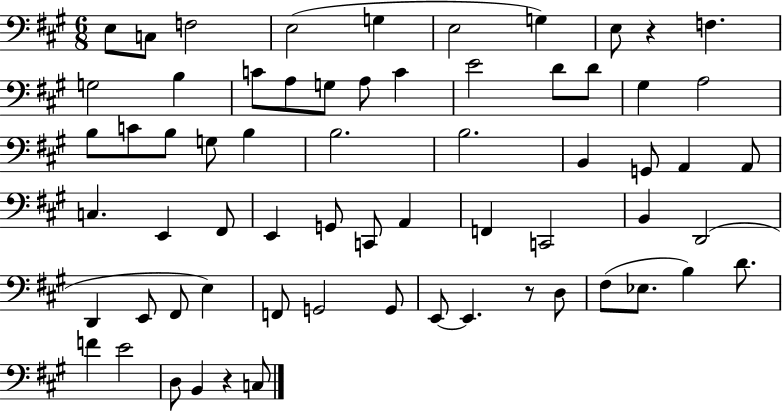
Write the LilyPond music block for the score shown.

{
  \clef bass
  \numericTimeSignature
  \time 6/8
  \key a \major
  e8 c8 f2 | e2( g4 | e2 g4) | e8 r4 f4. | \break g2 b4 | c'8 a8 g8 a8 c'4 | e'2 d'8 d'8 | gis4 a2 | \break b8 c'8 b8 g8 b4 | b2. | b2. | b,4 g,8 a,4 a,8 | \break c4. e,4 fis,8 | e,4 g,8 c,8 a,4 | f,4 c,2 | b,4 d,2( | \break d,4 e,8 fis,8 e4) | f,8 g,2 g,8 | e,8~ e,4. r8 d8 | fis8( ees8. b4) d'8. | \break f'4 e'2 | d8 b,4 r4 c8 | \bar "|."
}